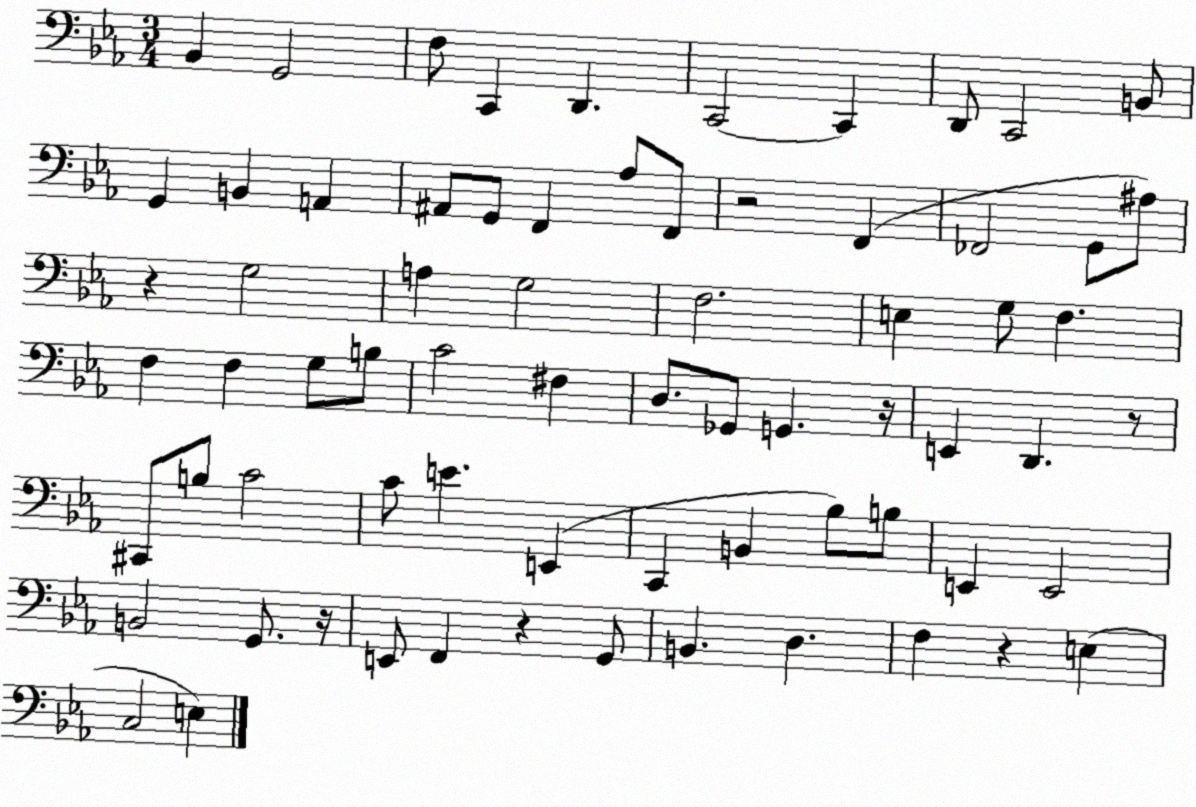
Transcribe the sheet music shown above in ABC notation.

X:1
T:
M:3/4
L:1/8
K:Eb clef=bass
B,,2 G,,4 | F, C,,2 D,,3 | C,,4- C,,2 | D,, C,,4 =B,, |
G,,2 =B,,2 =A,,2 | ^A,, G,, F,,2 _A, F,, | z4 (F,,2 | _F,,4 G,, ^A,) |
z2 G,4 | =A,2 G,4 | F,6 | =E,2 G, F,3 |
F,2 F,2 G, =B, | C4 ^F,2 | D,3/2 _G,, =G,,3 z/2 | =E,,2 D,,3 z |
^C,, =B, =C4 | C =E3 (=E,,2 | C,,2 =B,,2 _B,) =B, | =E,,2 =E,,4 |
=B,,4 G,,3/2 z/2 | =E,, F,,2 z2 G,, | =B,,3 D,3 | F,2 z2 (=E,2 |
C,4 =E,2) |]